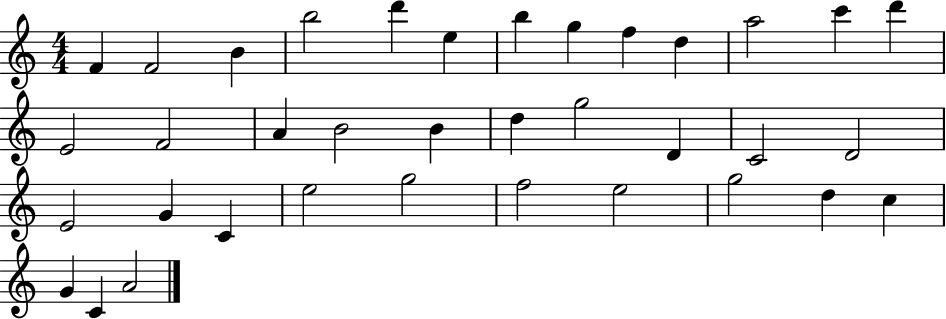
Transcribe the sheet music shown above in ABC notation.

X:1
T:
M:4/4
L:1/8
K:C
F2 F4 B2 | b4 d'2 e2 | b2 g2 f2 d2 | a4 c'2 d'2 |
E4 F4 | A2 B4 B2 | d2 g4 D2 | C4 D4 |
E4 G2 C2 | e4 g4 | f4 e4 | g4 d2 c2 |
G2 C2 A4 |]